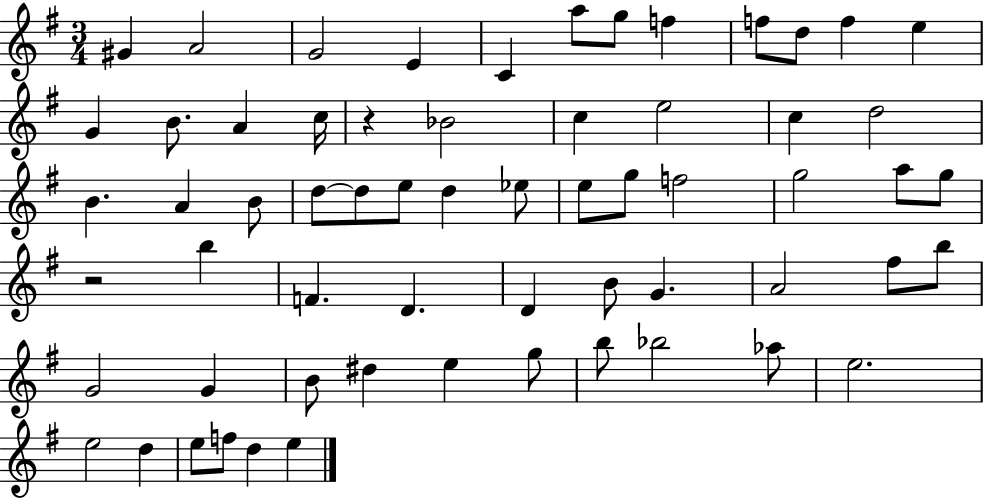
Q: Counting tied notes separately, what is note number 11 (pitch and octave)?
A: F5